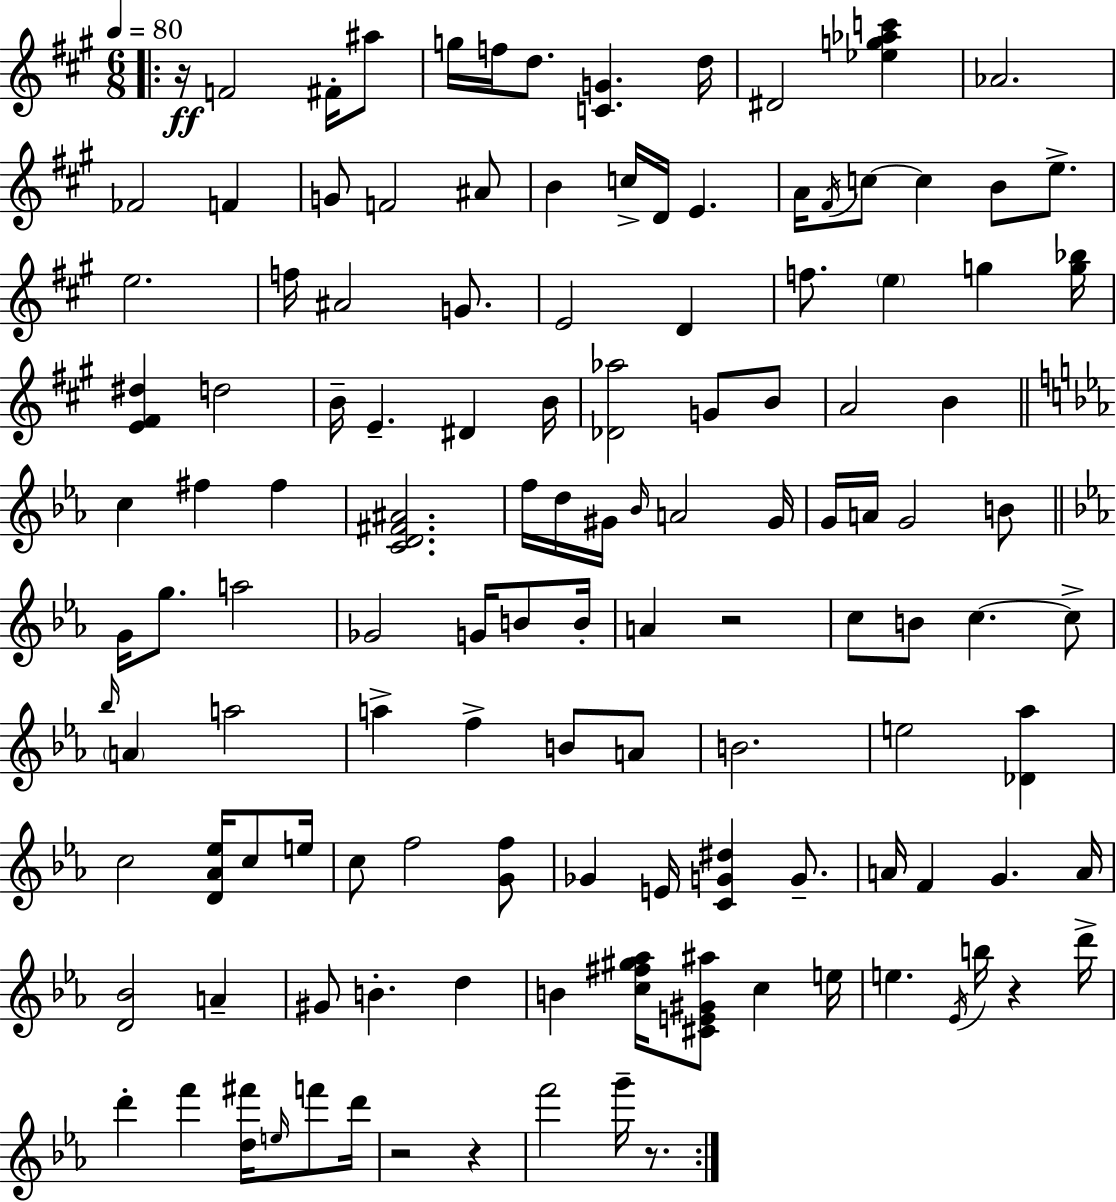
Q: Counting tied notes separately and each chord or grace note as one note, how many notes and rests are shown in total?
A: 126